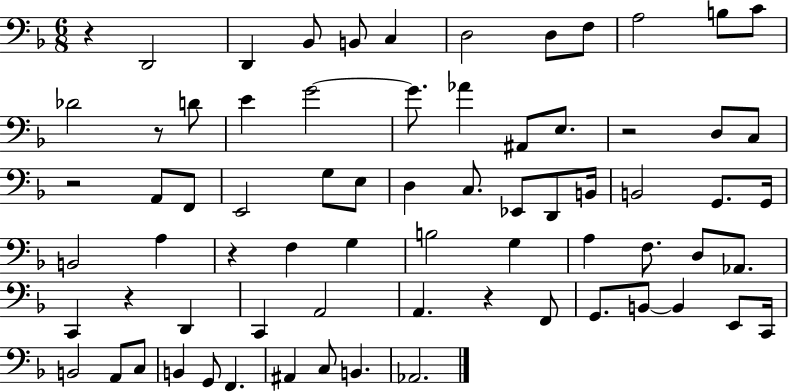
X:1
T:
M:6/8
L:1/8
K:F clef=bass
z2 D,,4 | D,,2 B,, =B,, C,2 | D,4 D, F, | A,4 =B, C |
_D4 z =D | E2 G4- | G3/2 _A2 ^A,, E,3/2 | z4 D, C, |
z4 A,, F,, | E,,4 G, E, | D,2 C,3/2 _E,, D,, =B,,/2 | =B,,4 G,,3/2 G,,/2 |
=B,,4 A,2 | z2 F,2 G,2 | =B,4 G,2 | A,2 F,3/2 D, _A,,3/2 |
C,,2 z2 D,,2 | C,,2 A,,4 | A,,3 z2 F,, | G,,3/2 =B,,- =B,,2 E,, C,,/2 |
=B,,4 A,, C, | =B,,2 G,, F,,3 | ^A,,2 C, =B,,3 | _A,,6 |]